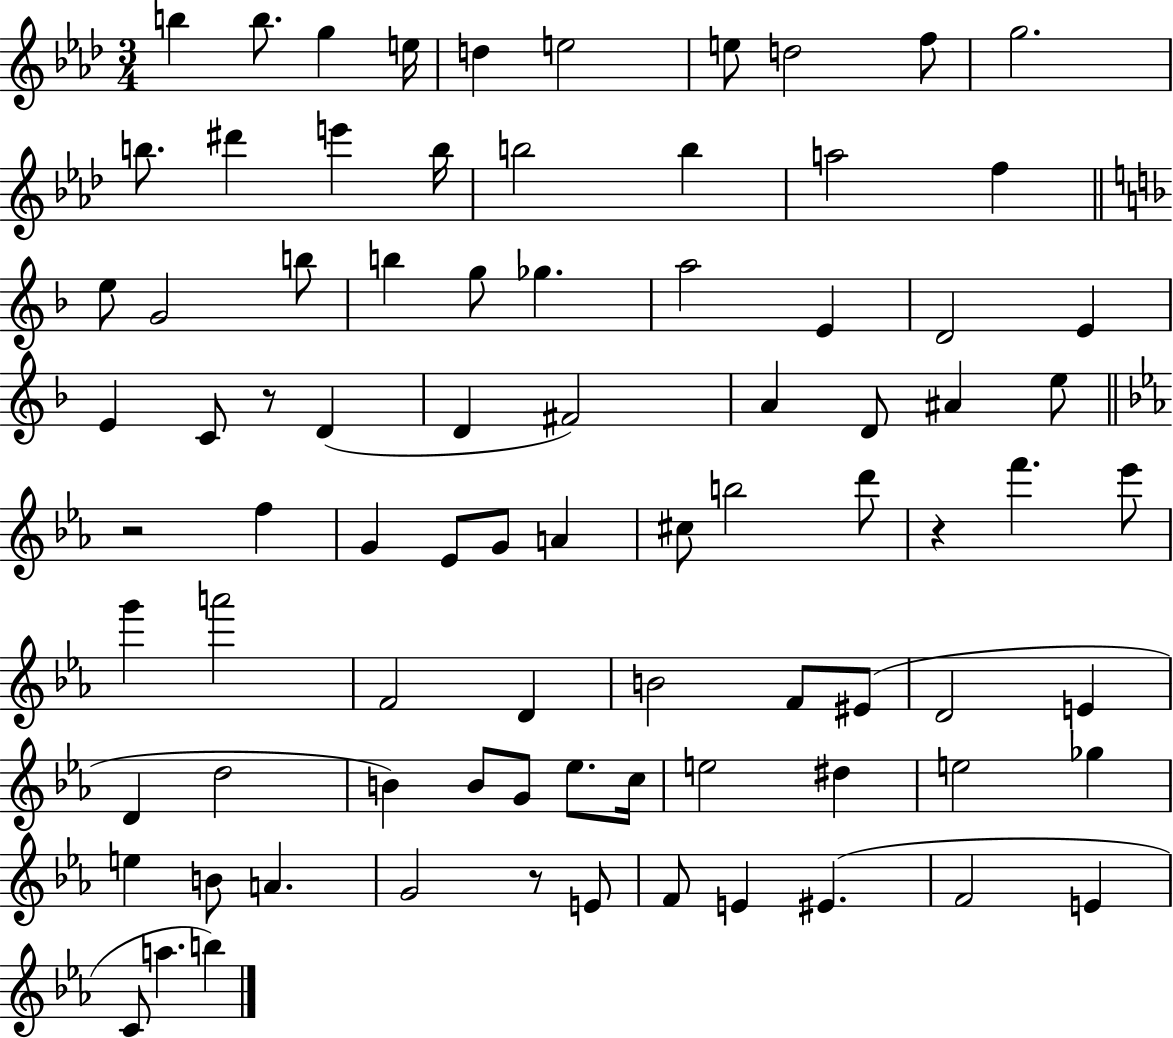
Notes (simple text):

B5/q B5/e. G5/q E5/s D5/q E5/h E5/e D5/h F5/e G5/h. B5/e. D#6/q E6/q B5/s B5/h B5/q A5/h F5/q E5/e G4/h B5/e B5/q G5/e Gb5/q. A5/h E4/q D4/h E4/q E4/q C4/e R/e D4/q D4/q F#4/h A4/q D4/e A#4/q E5/e R/h F5/q G4/q Eb4/e G4/e A4/q C#5/e B5/h D6/e R/q F6/q. Eb6/e G6/q A6/h F4/h D4/q B4/h F4/e E#4/e D4/h E4/q D4/q D5/h B4/q B4/e G4/e Eb5/e. C5/s E5/h D#5/q E5/h Gb5/q E5/q B4/e A4/q. G4/h R/e E4/e F4/e E4/q E#4/q. F4/h E4/q C4/e A5/q. B5/q